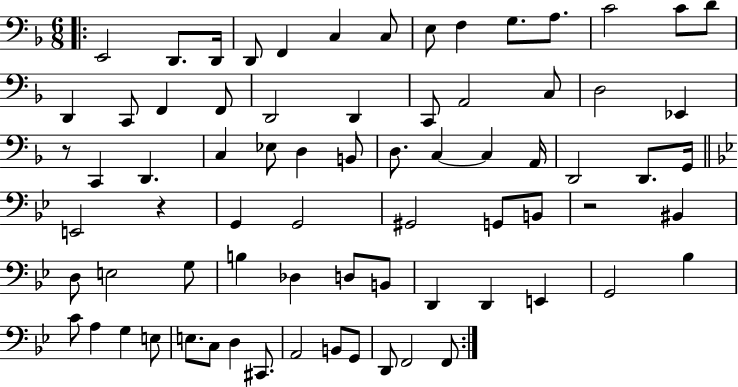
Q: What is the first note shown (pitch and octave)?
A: E2